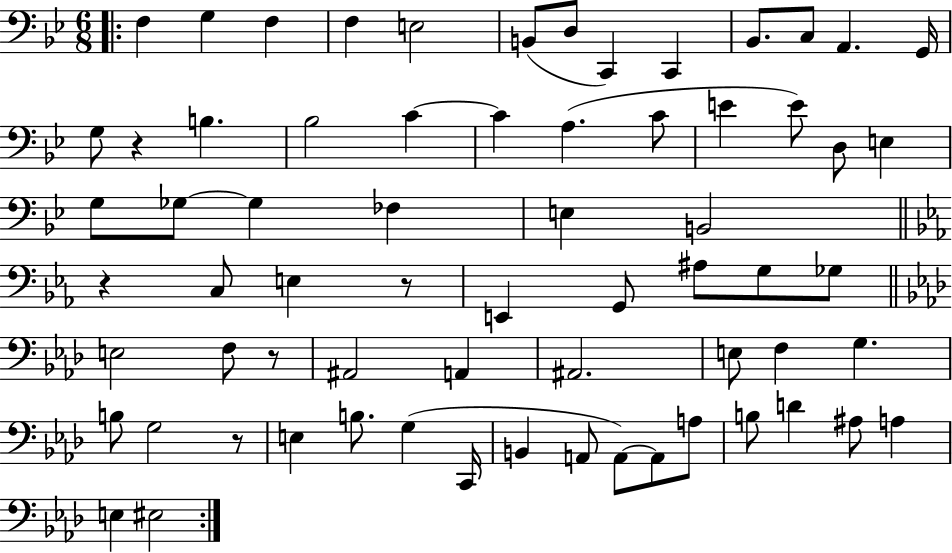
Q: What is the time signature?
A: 6/8